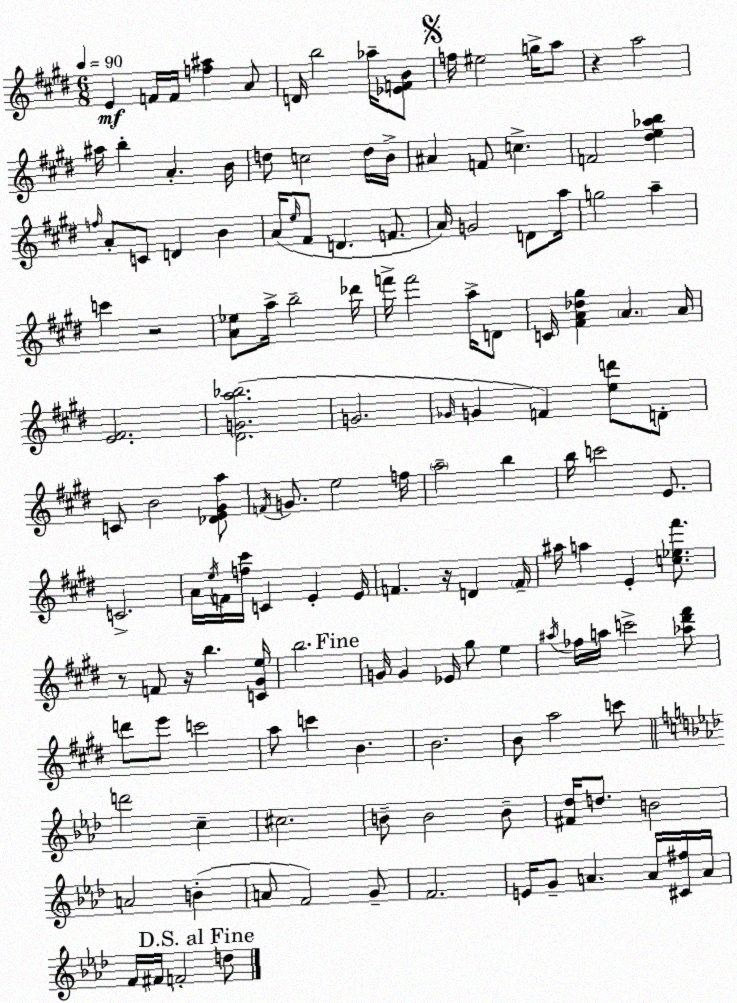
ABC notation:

X:1
T:
M:6/8
L:1/8
Q:1/4=90
K:E
!mf!E2 =F/2 =F/2 [=f^a]2 =A | =D/2 b4 !tenuto!_a/2 [_E=FB] !segno!| =f/2 ^e4 !accent!=g/2 a | z2 a4 |
^a/2 .b2 .=A3 B/2 | =d =c4 =d/2 !accent!B/2 | ^A2 =F !accent!=c3 | =F4 [de_ab]2 |
{=f/2} .A =C =D2 B2 | (A/2 {e/2} F =D3 =F3/2 | A/2) =G4 =D a/2 | =g4 !tenuto!a2 |
=c'2 z4 | [A_e] !accent!a/2 !tenuto!b4 _d'/2 | !accent!=f'/2 =f'4 !accent!a/2 =D | =C/2 [FA_dg]2 A3 A/2 |
[EF]6 | ([D=Ga_b]6 | =G6 | {_G/2} =G2 =F2) [e=d'] .=D |
=C B4 [_DEGa] | {/=F/2} =G3/2 e4 =f/2 | !tenuto!a4 b2 | b/2 =c'4 E3/2 |
!accent!=C6 | A/2 {/e/2} =F/2 [=fc']/2 =C2 .E2 E/2 | =F3 z/2 =D2 !tenuto!=F/2 | ^a/2 =a2 .E2 [=c_ef']3/2 |
z =F z/2 b3 [=CGe]/2 | b6 "^Fine"| =G/2 =G2 _E/2 ^g =e2 | {/^a/2} _f/2 =a/2 !accent!=c'4 [_ad'^f'] |
=d' e' =c'4 | a =c'2 B3 | B6 | B a4 =c' ||
K:Fm
=d'4 !tenuto!c2 | ^c6 | !tenuto!=B =B4 !tenuto!=B | [^Fd]/2 =d3/2 =B4 |
=A4 (.=B2 | =A F4) !tenuto!G | F6 | =E/2 !tenuto!G =A3 =A/2 [^C^f]/2 =A/2 |
F/2 ^F/2 .=F4 =d "^D.S. al Fine"|]